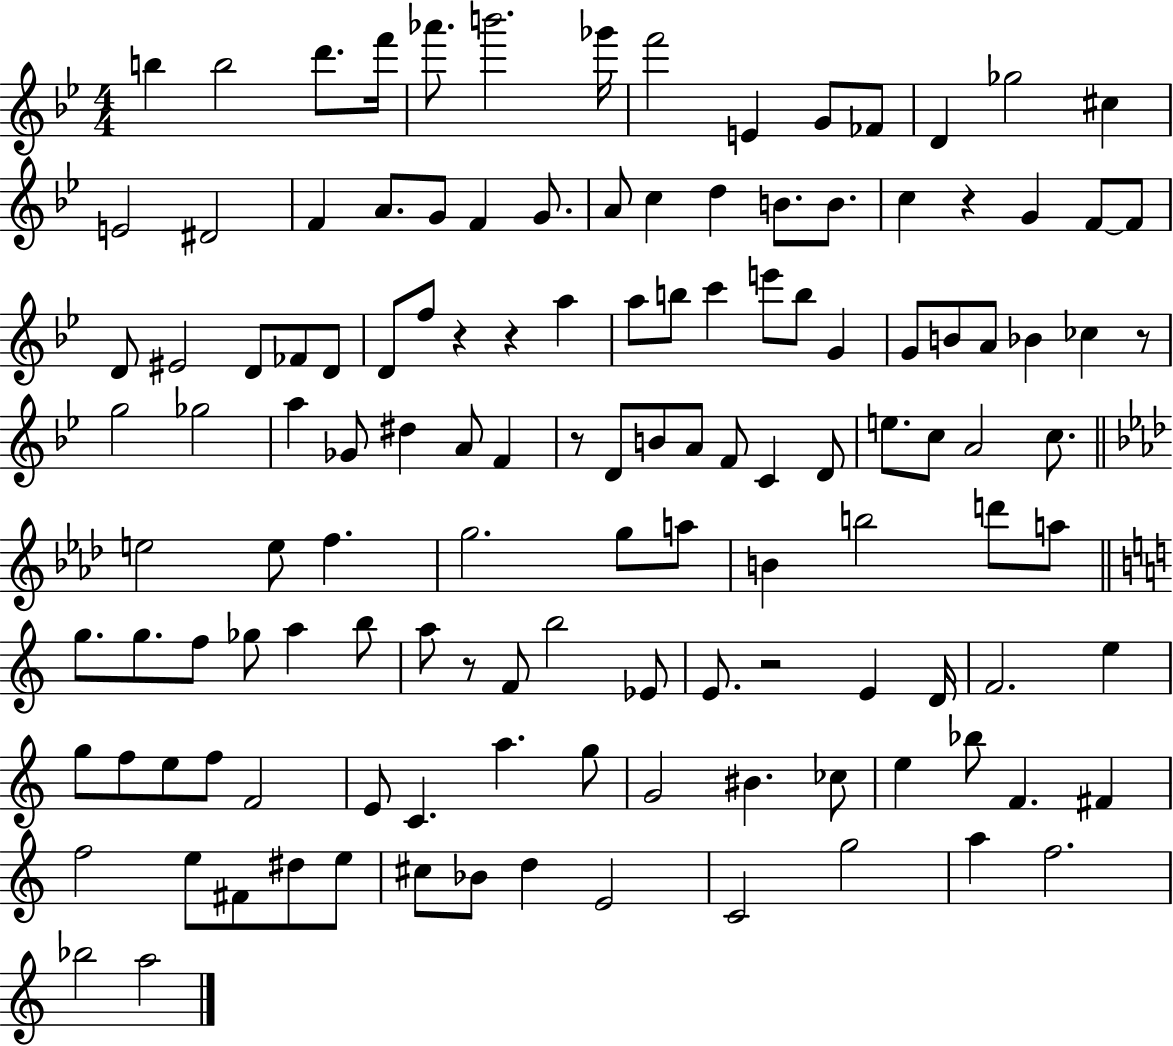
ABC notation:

X:1
T:
M:4/4
L:1/8
K:Bb
=b2 =b4 d'3/2 f'/2 | _a'3/2 =b'6 _g'/2 | f'4 =E2 G _F | D2 _g4 ^c2 |
=E4 ^D4 | F2 A3/2 G F2 G3/2 | A c2 d2 =B3/2 =B3/2 | c2 z2 G2 F- F |
D ^E4 D _F D | D f z2 z2 a2 | a =b c'2 =e' =b G2 | G =B A _B2 _c2 z |
g4 _g4 | a2 _G ^d2 A F2 | z D =B A F C2 D | =e3/2 c A4 c3/2 ||
K:Ab
=e4 =e f3 | g6 g =a | =B2 =b4 =d' =a ||
K:C
g3/2 g3/2 f _g a2 b | a z F b4 _E | E3/2 z4 E2 D/2 | F6 e2 |
g f e f F4 | E C3 a3 g | G4 ^B3 _c | e2 _b F3 ^F2 |
f4 e ^F ^d e | ^c _B d2 E4 | C4 g4 | a2 f6 |
_b4 a4 |]